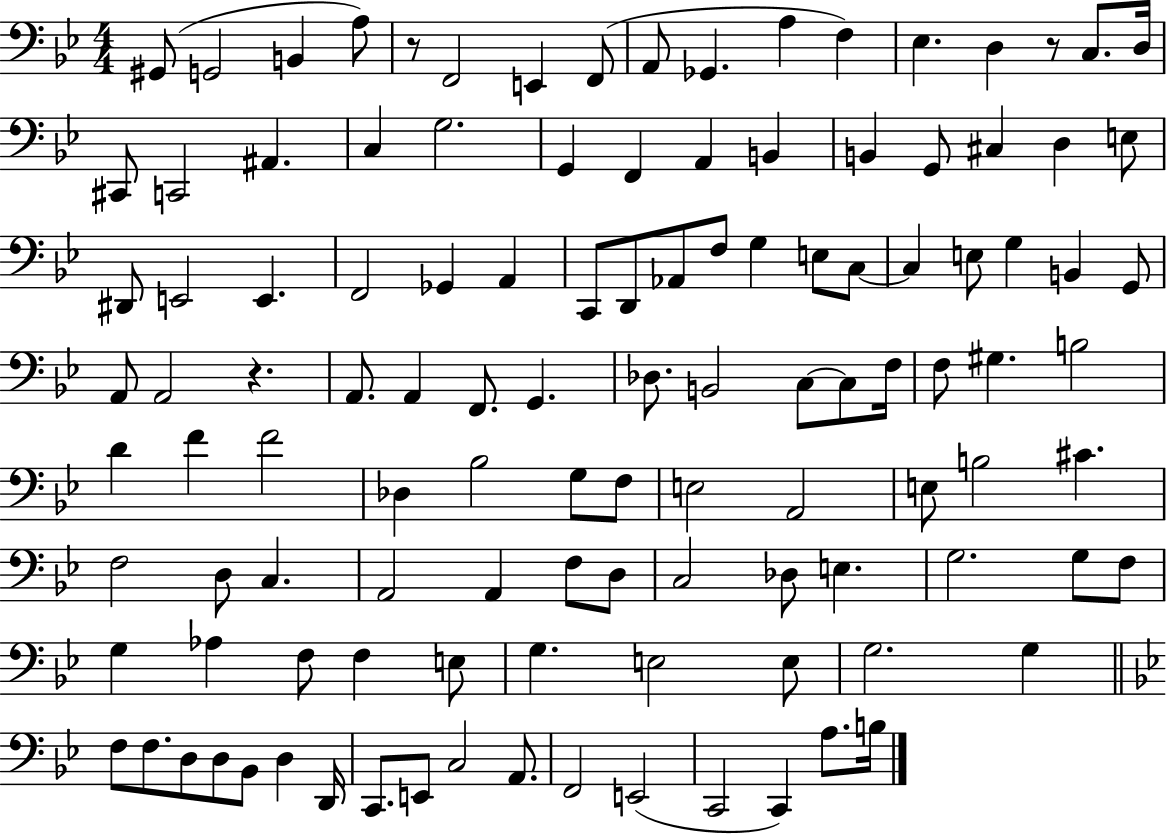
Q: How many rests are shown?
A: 3